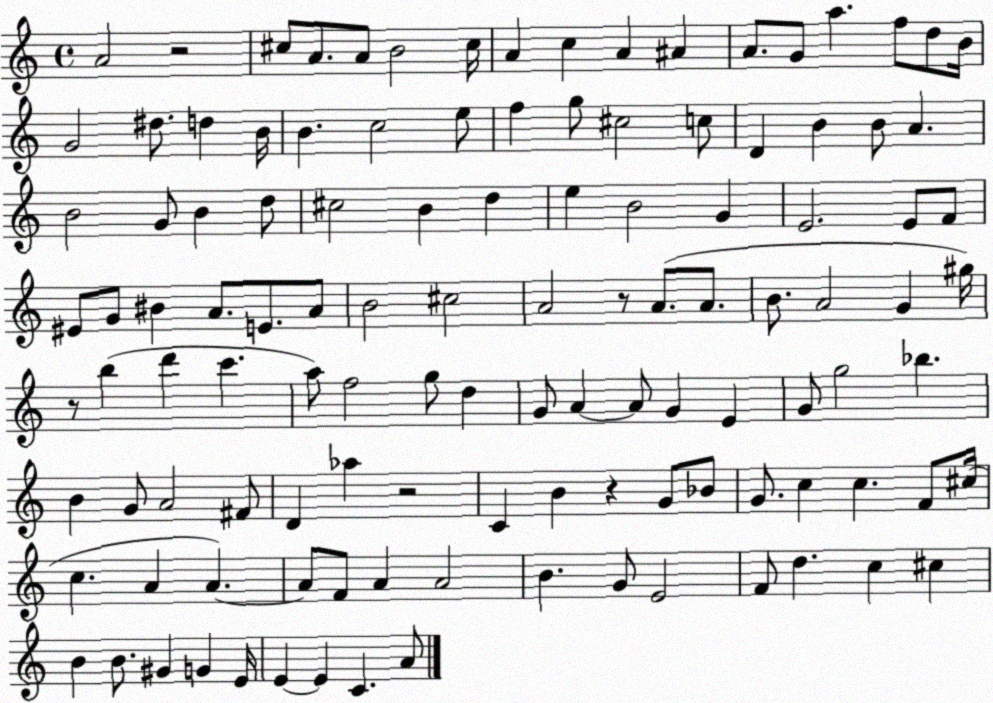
X:1
T:
M:C
L:1/8
K:C
A4 z4 | ^c A3/2 A B4 ^c/2 | A2 c2 A2 ^A2 | A3/2 G a3 f d B/2 |
G4 ^d3/2 =d2 B/2 | B3 c4 e | f2 g ^c4 =c | D2 B2 B A3 |
B4 G B2 d | ^c4 B2 d2 | e2 B4 G2 | E6 E F |
^E G ^B2 A3/2 =E3/2 A | B4 ^c4 | A4 z (A3/2 A3/2 | B3/2 A4 G2 ^g/2) |
z (b2 d'2 c'3 | a) f4 g d2 | G A2- A G2 E2 | G g4 _b3 |
B2 G A4 ^F | D2 _a2 z4 | C2 B2 z2 G _B | G3/2 c2 c3 F (^c/2 |
c3 A2 A3-) | A F A2 A4 | B3 G E4 | F d3 c2 ^c2 |
B2 B3/2 ^G2 =G2 E/2 | E2- E2 C3 A |]